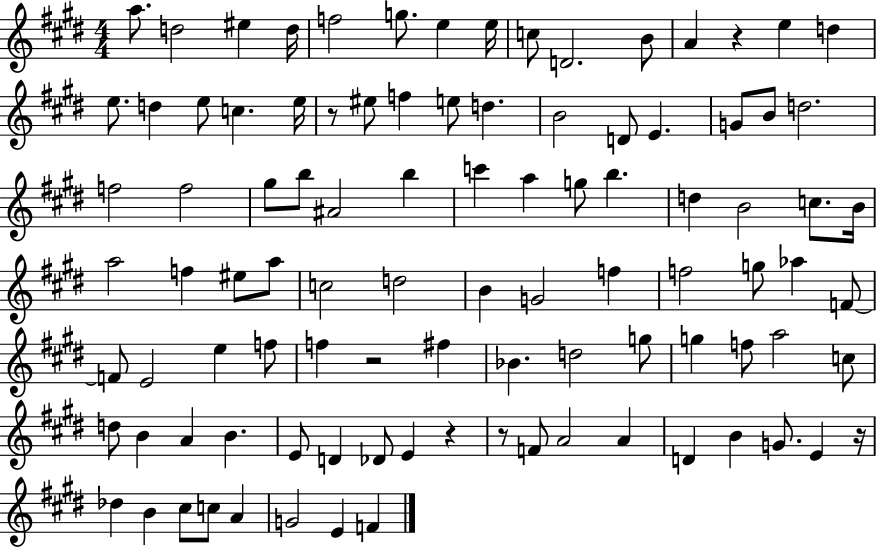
{
  \clef treble
  \numericTimeSignature
  \time 4/4
  \key e \major
  a''8. d''2 eis''4 d''16 | f''2 g''8. e''4 e''16 | c''8 d'2. b'8 | a'4 r4 e''4 d''4 | \break e''8. d''4 e''8 c''4. e''16 | r8 eis''8 f''4 e''8 d''4. | b'2 d'8 e'4. | g'8 b'8 d''2. | \break f''2 f''2 | gis''8 b''8 ais'2 b''4 | c'''4 a''4 g''8 b''4. | d''4 b'2 c''8. b'16 | \break a''2 f''4 eis''8 a''8 | c''2 d''2 | b'4 g'2 f''4 | f''2 g''8 aes''4 f'8~ | \break f'8 e'2 e''4 f''8 | f''4 r2 fis''4 | bes'4. d''2 g''8 | g''4 f''8 a''2 c''8 | \break d''8 b'4 a'4 b'4. | e'8 d'4 des'8 e'4 r4 | r8 f'8 a'2 a'4 | d'4 b'4 g'8. e'4 r16 | \break des''4 b'4 cis''8 c''8 a'4 | g'2 e'4 f'4 | \bar "|."
}